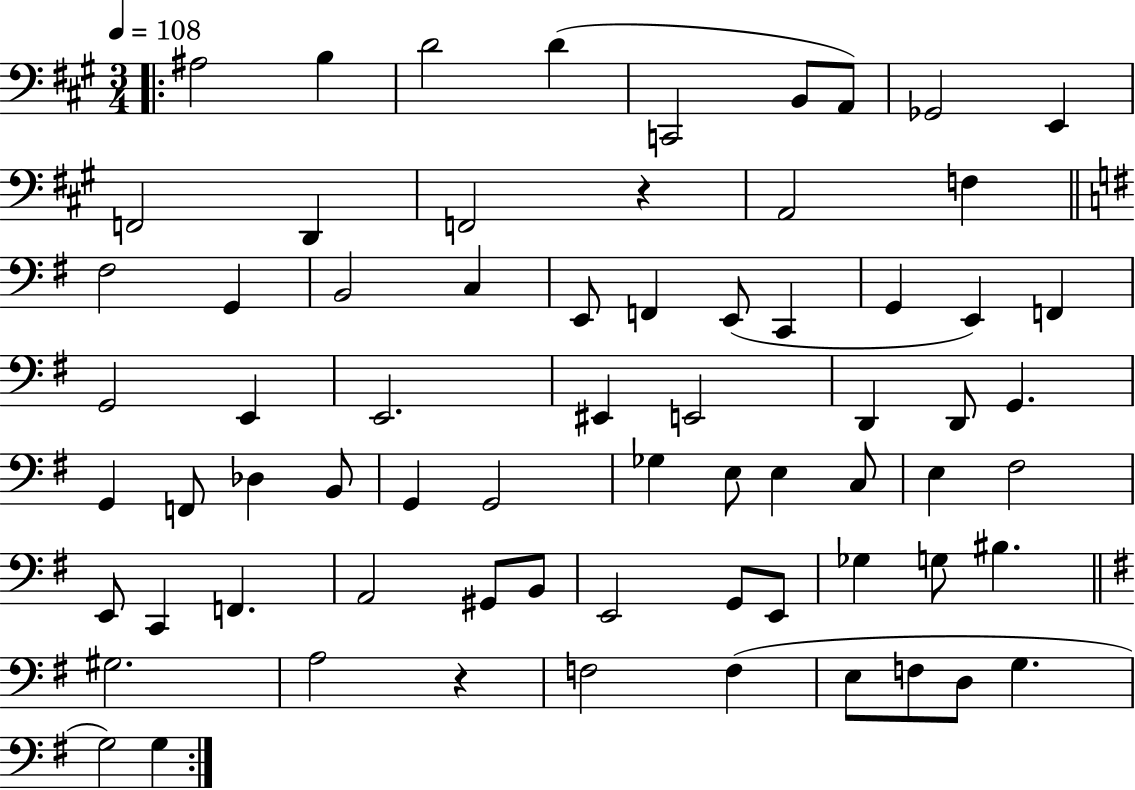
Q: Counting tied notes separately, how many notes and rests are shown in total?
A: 69